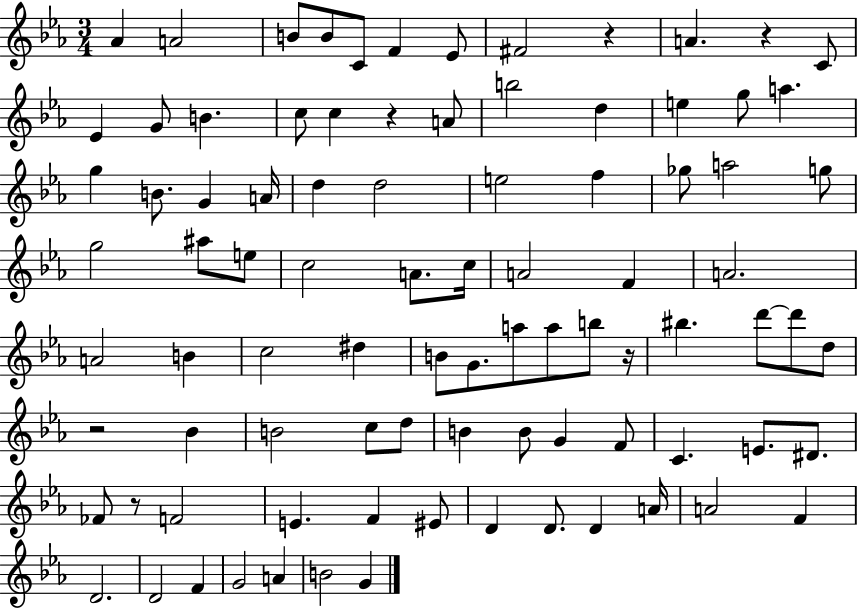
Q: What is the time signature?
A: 3/4